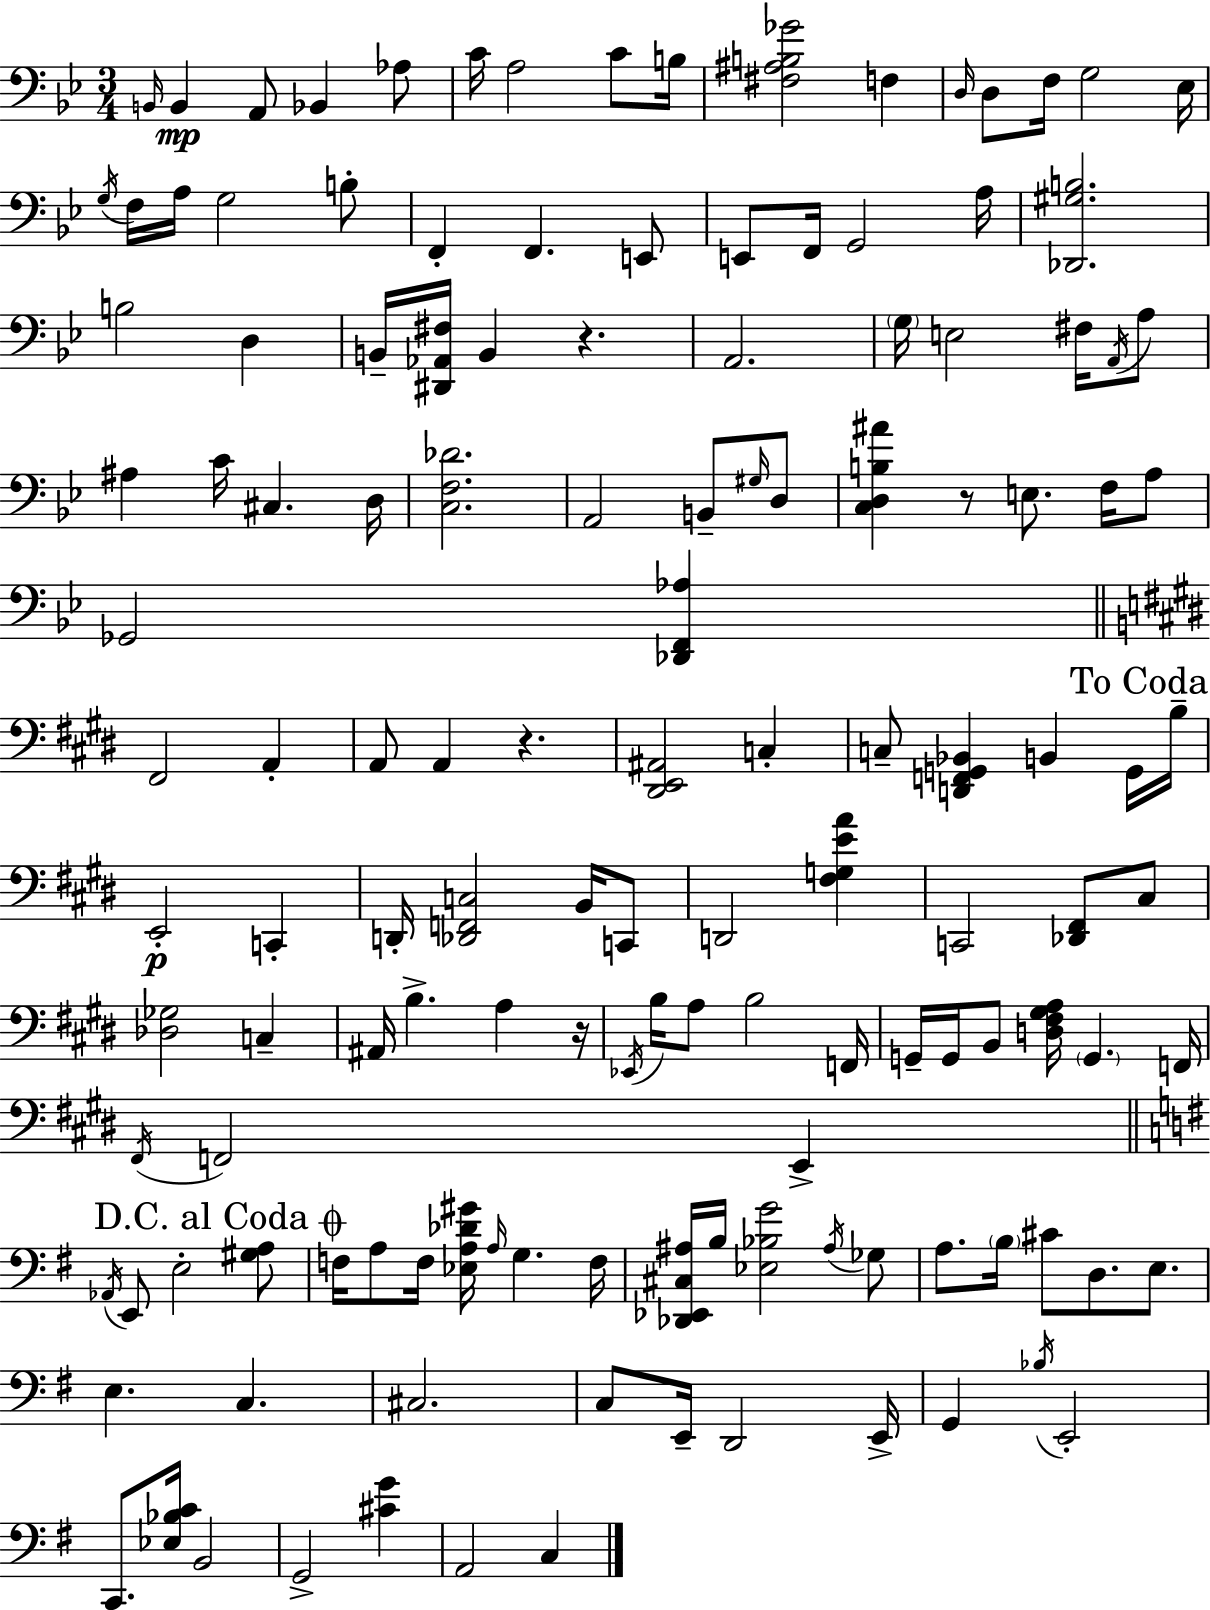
X:1
T:
M:3/4
L:1/8
K:Gm clef=bass
{=B,,/2} !mp!=B,,2 A,, _B,,2 _A, | C/2 A,4 C =B,/2 | [^F,^A,=B,_G]4 =F,2 | {D,/2} D, F,/2 G,4 E,/2 |
{/G,/2} F,/2 A,/2 G,4 .=B, | .F,,2 F,,3 =E,, | =E,, F,,/2 G,,4 A,/2 | [_D,,^G,=B,]6 |
=B,4 D,2 | !tenuto!=B,,/2 [^D,,_A,,^F,]/2 =B,,2 z3 | A,,6 | G,/2 =E,4 ^F,/2 {/A,,/2} A, |
^A,2 C/2 ^C,3 D,/2 | [C,F,_D]6 | A,,4 !tenuto!=B,, {^G,/2} D, | [C,D,=B,^A]2 z =E,3/2 F,/2 =A, |
_G,,4 [_D,,F,,_A,]2 ||
K:E clef=bass
F,,4 .A,,2 | A,, A,,2 z3 | [D,,E,,^A,,]4 .=C,2 | !tenuto!=C, [=D,,=F,,=G,,_B,,]2 =B,,2 =G,,/2 !tenuto!=B,/2 "^To Coda"|
!p!.E,,4 .=C,,2 | .=D,,/2 [_D,,=F,,=C,]4 B,,/2 =C,, | =D,,4 [F,=G,EA]2 | =C,,4 [_D,,F,,] ^C, |
[_D,_G,]4 !tenuto!=C,2 | ^A,,/2 !accent!B,3 =A,2 z/2 | {/_E,,/2} B,/2 A, B,4 =F,,/2 | !tenuto!=G,,/2 =G,,/2 B,, [=D,F,^G,A,]/2 =G,,3 =F,,/2 |
{/F,,/2} =F,,4 !accent!E,,2 ||
K:Em clef=bass
{/_A,,/2} E,, .E,4 [^G,=A,] "^D.C. al Coda"| !coda!=F,/2 A, =F,/2 [_E,A,_D^G]/2 {A,/2} =G,3 =F,/2 | [_D,,_E,,^C,^A,]/2 B,/2 [_E,_B,G]4 {/^A,/2} _G, | A,3/2 B,/2 ^C D,3/2 E,3/2 |
E,3 C,3 | ^C,6 | C, !tenuto!E,,/2 D,,4 !accent!E,,/2 | G,,2 {/_B,/2} .E,,4 |
C,,3/2 [_E,_B,C]/2 =B,,4 | !accent!G,,4 [^CG]2 | A,,4 C,2 |]